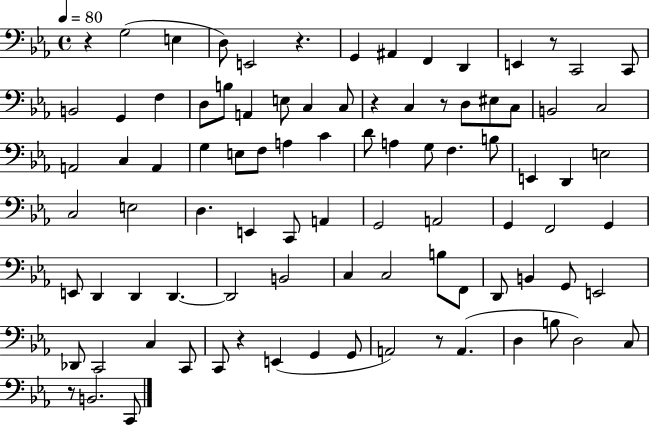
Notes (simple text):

R/q G3/h E3/q D3/e E2/h R/q. G2/q A#2/q F2/q D2/q E2/q R/e C2/h C2/e B2/h G2/q F3/q D3/e B3/e A2/q E3/e C3/q C3/e R/q C3/q R/e D3/e E#3/e C3/e B2/h C3/h A2/h C3/q A2/q G3/q E3/e F3/e A3/q C4/q D4/e A3/q G3/e F3/q. B3/e E2/q D2/q E3/h C3/h E3/h D3/q. E2/q C2/e A2/q G2/h A2/h G2/q F2/h G2/q E2/e D2/q D2/q D2/q. D2/h B2/h C3/q C3/h B3/e F2/e D2/e B2/q G2/e E2/h Db2/e C2/h C3/q C2/e C2/e R/q E2/q G2/q G2/e A2/h R/e A2/q. D3/q B3/e D3/h C3/e R/e B2/h. C2/e